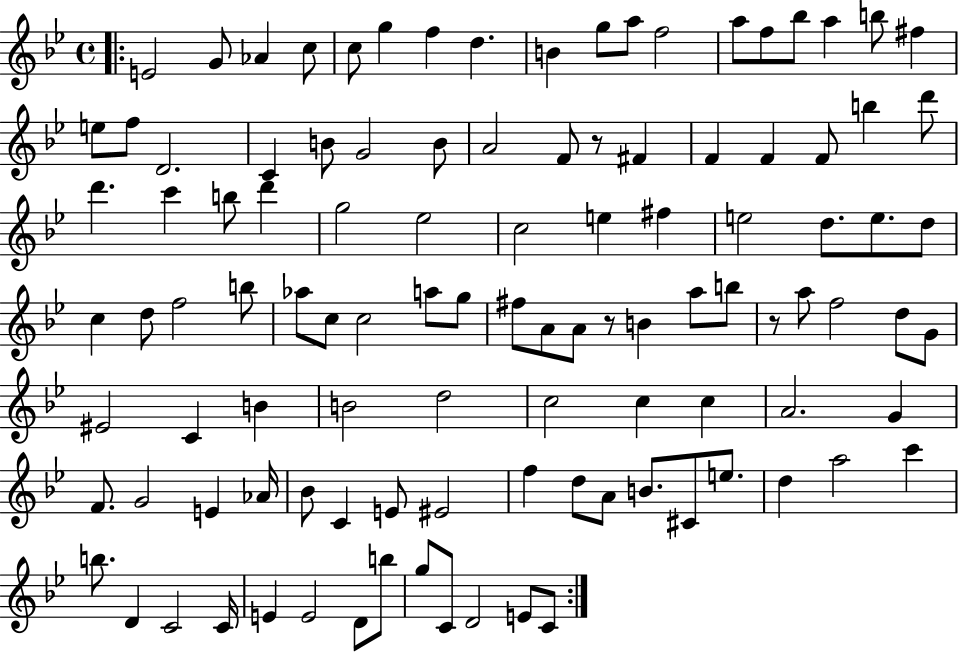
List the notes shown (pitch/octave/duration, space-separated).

E4/h G4/e Ab4/q C5/e C5/e G5/q F5/q D5/q. B4/q G5/e A5/e F5/h A5/e F5/e Bb5/e A5/q B5/e F#5/q E5/e F5/e D4/h. C4/q B4/e G4/h B4/e A4/h F4/e R/e F#4/q F4/q F4/q F4/e B5/q D6/e D6/q. C6/q B5/e D6/q G5/h Eb5/h C5/h E5/q F#5/q E5/h D5/e. E5/e. D5/e C5/q D5/e F5/h B5/e Ab5/e C5/e C5/h A5/e G5/e F#5/e A4/e A4/e R/e B4/q A5/e B5/e R/e A5/e F5/h D5/e G4/e E#4/h C4/q B4/q B4/h D5/h C5/h C5/q C5/q A4/h. G4/q F4/e. G4/h E4/q Ab4/s Bb4/e C4/q E4/e E#4/h F5/q D5/e A4/e B4/e. C#4/e E5/e. D5/q A5/h C6/q B5/e. D4/q C4/h C4/s E4/q E4/h D4/e B5/e G5/e C4/e D4/h E4/e C4/e